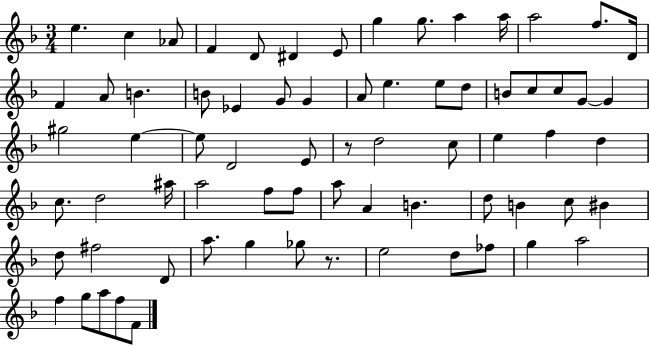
X:1
T:
M:3/4
L:1/8
K:F
e3 c2 _A | F2 D ^D2 E | g2 g3/2 a2 a/2 | a4 f3/2 D/2 |
F2 A =B3 | =B _E2 G G2 | A e3 e d | =B c c G- G2 |
^g4 e2- | e D4 E | z d4 c | e2 f2 d2 |
c3/2 d4 ^a/2 | a4 f f | a A2 =B3 | d =B2 c ^B2 |
d ^f4 D | a3/2 g2 _g z3/2 | e4 d _f | g2 a4 |
f2 g a f F |]